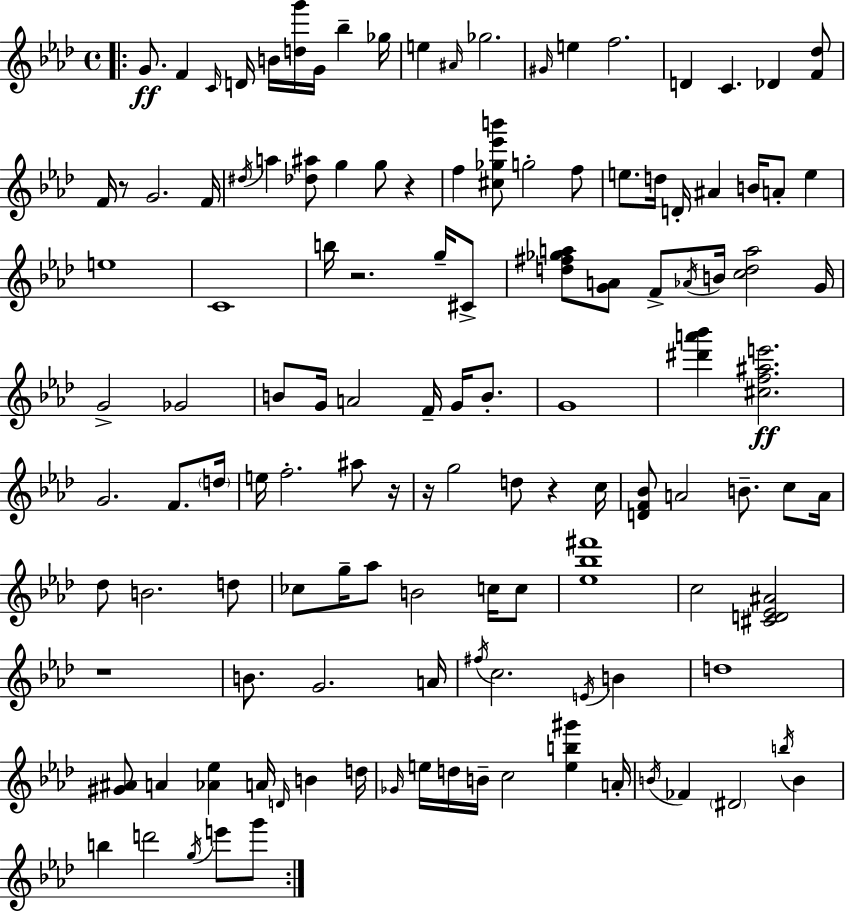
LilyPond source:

{
  \clef treble
  \time 4/4
  \defaultTimeSignature
  \key aes \major
  \repeat volta 2 { \bar ".|:" g'8.\ff f'4 \grace { c'16 } d'16 b'16 <d'' g'''>16 g'16 bes''4-- ges''16 | e''4 \grace { ais'16 } ges''2. | \grace { gis'16 } e''4 f''2. | d'4 c'4. des'4 <f' des''>8 | \break f'16 r8 g'2. f'16 | \acciaccatura { dis''16 } a''4 <des'' ais''>8 g''4 g''8 r4 | f''4 <cis'' ges'' ees''' b'''>8 g''2-. f''8 | e''8. d''16 d'16-. ais'4 b'16 a'8-. e''4 | \break e''1 | c'1 | b''16 r2. g''16-- cis'8-> | <d'' fis'' ges'' a''>8 <g' a'>8 f'8-> \acciaccatura { aes'16 } b'16 <c'' d'' a''>2 g'16 | \break g'2-> ges'2 | b'8 g'16 a'2 f'16-- g'16 b'8.-. | g'1 | <dis''' a''' bes'''>4 <cis'' f'' ais'' e'''>2.\ff | \break g'2. f'8. \parenthesize d''16 | e''16 f''2.-. ais''8 r16 | r16 g''2 d''8 r4 c''16 | <d' f' bes'>8 a'2 b'8.-- c''8 a'16 | \break des''8 b'2. d''8 | ces''8 g''16-- aes''8 b'2 c''16 c''8 | <ees'' bes'' fis'''>1 | c''2 <cis' d' ees' ais'>2 | \break r1 | b'8. g'2. a'16 | \acciaccatura { fis''16 } c''2. \acciaccatura { e'16 } b'4 | d''1 | \break <gis' ais'>8 a'4 <aes' ees''>4 a'16 \grace { d'16 } b'4 d''16 | \grace { ges'16 } e''16 d''16 b'16-- c''2 <e'' b'' gis'''>4 a'16-. | \acciaccatura { b'16 } fes'4 \parenthesize dis'2 \acciaccatura { b''16 } b'4 | b''4 d'''2 \acciaccatura { g''16 } e'''8 g'''8 | \break }
}